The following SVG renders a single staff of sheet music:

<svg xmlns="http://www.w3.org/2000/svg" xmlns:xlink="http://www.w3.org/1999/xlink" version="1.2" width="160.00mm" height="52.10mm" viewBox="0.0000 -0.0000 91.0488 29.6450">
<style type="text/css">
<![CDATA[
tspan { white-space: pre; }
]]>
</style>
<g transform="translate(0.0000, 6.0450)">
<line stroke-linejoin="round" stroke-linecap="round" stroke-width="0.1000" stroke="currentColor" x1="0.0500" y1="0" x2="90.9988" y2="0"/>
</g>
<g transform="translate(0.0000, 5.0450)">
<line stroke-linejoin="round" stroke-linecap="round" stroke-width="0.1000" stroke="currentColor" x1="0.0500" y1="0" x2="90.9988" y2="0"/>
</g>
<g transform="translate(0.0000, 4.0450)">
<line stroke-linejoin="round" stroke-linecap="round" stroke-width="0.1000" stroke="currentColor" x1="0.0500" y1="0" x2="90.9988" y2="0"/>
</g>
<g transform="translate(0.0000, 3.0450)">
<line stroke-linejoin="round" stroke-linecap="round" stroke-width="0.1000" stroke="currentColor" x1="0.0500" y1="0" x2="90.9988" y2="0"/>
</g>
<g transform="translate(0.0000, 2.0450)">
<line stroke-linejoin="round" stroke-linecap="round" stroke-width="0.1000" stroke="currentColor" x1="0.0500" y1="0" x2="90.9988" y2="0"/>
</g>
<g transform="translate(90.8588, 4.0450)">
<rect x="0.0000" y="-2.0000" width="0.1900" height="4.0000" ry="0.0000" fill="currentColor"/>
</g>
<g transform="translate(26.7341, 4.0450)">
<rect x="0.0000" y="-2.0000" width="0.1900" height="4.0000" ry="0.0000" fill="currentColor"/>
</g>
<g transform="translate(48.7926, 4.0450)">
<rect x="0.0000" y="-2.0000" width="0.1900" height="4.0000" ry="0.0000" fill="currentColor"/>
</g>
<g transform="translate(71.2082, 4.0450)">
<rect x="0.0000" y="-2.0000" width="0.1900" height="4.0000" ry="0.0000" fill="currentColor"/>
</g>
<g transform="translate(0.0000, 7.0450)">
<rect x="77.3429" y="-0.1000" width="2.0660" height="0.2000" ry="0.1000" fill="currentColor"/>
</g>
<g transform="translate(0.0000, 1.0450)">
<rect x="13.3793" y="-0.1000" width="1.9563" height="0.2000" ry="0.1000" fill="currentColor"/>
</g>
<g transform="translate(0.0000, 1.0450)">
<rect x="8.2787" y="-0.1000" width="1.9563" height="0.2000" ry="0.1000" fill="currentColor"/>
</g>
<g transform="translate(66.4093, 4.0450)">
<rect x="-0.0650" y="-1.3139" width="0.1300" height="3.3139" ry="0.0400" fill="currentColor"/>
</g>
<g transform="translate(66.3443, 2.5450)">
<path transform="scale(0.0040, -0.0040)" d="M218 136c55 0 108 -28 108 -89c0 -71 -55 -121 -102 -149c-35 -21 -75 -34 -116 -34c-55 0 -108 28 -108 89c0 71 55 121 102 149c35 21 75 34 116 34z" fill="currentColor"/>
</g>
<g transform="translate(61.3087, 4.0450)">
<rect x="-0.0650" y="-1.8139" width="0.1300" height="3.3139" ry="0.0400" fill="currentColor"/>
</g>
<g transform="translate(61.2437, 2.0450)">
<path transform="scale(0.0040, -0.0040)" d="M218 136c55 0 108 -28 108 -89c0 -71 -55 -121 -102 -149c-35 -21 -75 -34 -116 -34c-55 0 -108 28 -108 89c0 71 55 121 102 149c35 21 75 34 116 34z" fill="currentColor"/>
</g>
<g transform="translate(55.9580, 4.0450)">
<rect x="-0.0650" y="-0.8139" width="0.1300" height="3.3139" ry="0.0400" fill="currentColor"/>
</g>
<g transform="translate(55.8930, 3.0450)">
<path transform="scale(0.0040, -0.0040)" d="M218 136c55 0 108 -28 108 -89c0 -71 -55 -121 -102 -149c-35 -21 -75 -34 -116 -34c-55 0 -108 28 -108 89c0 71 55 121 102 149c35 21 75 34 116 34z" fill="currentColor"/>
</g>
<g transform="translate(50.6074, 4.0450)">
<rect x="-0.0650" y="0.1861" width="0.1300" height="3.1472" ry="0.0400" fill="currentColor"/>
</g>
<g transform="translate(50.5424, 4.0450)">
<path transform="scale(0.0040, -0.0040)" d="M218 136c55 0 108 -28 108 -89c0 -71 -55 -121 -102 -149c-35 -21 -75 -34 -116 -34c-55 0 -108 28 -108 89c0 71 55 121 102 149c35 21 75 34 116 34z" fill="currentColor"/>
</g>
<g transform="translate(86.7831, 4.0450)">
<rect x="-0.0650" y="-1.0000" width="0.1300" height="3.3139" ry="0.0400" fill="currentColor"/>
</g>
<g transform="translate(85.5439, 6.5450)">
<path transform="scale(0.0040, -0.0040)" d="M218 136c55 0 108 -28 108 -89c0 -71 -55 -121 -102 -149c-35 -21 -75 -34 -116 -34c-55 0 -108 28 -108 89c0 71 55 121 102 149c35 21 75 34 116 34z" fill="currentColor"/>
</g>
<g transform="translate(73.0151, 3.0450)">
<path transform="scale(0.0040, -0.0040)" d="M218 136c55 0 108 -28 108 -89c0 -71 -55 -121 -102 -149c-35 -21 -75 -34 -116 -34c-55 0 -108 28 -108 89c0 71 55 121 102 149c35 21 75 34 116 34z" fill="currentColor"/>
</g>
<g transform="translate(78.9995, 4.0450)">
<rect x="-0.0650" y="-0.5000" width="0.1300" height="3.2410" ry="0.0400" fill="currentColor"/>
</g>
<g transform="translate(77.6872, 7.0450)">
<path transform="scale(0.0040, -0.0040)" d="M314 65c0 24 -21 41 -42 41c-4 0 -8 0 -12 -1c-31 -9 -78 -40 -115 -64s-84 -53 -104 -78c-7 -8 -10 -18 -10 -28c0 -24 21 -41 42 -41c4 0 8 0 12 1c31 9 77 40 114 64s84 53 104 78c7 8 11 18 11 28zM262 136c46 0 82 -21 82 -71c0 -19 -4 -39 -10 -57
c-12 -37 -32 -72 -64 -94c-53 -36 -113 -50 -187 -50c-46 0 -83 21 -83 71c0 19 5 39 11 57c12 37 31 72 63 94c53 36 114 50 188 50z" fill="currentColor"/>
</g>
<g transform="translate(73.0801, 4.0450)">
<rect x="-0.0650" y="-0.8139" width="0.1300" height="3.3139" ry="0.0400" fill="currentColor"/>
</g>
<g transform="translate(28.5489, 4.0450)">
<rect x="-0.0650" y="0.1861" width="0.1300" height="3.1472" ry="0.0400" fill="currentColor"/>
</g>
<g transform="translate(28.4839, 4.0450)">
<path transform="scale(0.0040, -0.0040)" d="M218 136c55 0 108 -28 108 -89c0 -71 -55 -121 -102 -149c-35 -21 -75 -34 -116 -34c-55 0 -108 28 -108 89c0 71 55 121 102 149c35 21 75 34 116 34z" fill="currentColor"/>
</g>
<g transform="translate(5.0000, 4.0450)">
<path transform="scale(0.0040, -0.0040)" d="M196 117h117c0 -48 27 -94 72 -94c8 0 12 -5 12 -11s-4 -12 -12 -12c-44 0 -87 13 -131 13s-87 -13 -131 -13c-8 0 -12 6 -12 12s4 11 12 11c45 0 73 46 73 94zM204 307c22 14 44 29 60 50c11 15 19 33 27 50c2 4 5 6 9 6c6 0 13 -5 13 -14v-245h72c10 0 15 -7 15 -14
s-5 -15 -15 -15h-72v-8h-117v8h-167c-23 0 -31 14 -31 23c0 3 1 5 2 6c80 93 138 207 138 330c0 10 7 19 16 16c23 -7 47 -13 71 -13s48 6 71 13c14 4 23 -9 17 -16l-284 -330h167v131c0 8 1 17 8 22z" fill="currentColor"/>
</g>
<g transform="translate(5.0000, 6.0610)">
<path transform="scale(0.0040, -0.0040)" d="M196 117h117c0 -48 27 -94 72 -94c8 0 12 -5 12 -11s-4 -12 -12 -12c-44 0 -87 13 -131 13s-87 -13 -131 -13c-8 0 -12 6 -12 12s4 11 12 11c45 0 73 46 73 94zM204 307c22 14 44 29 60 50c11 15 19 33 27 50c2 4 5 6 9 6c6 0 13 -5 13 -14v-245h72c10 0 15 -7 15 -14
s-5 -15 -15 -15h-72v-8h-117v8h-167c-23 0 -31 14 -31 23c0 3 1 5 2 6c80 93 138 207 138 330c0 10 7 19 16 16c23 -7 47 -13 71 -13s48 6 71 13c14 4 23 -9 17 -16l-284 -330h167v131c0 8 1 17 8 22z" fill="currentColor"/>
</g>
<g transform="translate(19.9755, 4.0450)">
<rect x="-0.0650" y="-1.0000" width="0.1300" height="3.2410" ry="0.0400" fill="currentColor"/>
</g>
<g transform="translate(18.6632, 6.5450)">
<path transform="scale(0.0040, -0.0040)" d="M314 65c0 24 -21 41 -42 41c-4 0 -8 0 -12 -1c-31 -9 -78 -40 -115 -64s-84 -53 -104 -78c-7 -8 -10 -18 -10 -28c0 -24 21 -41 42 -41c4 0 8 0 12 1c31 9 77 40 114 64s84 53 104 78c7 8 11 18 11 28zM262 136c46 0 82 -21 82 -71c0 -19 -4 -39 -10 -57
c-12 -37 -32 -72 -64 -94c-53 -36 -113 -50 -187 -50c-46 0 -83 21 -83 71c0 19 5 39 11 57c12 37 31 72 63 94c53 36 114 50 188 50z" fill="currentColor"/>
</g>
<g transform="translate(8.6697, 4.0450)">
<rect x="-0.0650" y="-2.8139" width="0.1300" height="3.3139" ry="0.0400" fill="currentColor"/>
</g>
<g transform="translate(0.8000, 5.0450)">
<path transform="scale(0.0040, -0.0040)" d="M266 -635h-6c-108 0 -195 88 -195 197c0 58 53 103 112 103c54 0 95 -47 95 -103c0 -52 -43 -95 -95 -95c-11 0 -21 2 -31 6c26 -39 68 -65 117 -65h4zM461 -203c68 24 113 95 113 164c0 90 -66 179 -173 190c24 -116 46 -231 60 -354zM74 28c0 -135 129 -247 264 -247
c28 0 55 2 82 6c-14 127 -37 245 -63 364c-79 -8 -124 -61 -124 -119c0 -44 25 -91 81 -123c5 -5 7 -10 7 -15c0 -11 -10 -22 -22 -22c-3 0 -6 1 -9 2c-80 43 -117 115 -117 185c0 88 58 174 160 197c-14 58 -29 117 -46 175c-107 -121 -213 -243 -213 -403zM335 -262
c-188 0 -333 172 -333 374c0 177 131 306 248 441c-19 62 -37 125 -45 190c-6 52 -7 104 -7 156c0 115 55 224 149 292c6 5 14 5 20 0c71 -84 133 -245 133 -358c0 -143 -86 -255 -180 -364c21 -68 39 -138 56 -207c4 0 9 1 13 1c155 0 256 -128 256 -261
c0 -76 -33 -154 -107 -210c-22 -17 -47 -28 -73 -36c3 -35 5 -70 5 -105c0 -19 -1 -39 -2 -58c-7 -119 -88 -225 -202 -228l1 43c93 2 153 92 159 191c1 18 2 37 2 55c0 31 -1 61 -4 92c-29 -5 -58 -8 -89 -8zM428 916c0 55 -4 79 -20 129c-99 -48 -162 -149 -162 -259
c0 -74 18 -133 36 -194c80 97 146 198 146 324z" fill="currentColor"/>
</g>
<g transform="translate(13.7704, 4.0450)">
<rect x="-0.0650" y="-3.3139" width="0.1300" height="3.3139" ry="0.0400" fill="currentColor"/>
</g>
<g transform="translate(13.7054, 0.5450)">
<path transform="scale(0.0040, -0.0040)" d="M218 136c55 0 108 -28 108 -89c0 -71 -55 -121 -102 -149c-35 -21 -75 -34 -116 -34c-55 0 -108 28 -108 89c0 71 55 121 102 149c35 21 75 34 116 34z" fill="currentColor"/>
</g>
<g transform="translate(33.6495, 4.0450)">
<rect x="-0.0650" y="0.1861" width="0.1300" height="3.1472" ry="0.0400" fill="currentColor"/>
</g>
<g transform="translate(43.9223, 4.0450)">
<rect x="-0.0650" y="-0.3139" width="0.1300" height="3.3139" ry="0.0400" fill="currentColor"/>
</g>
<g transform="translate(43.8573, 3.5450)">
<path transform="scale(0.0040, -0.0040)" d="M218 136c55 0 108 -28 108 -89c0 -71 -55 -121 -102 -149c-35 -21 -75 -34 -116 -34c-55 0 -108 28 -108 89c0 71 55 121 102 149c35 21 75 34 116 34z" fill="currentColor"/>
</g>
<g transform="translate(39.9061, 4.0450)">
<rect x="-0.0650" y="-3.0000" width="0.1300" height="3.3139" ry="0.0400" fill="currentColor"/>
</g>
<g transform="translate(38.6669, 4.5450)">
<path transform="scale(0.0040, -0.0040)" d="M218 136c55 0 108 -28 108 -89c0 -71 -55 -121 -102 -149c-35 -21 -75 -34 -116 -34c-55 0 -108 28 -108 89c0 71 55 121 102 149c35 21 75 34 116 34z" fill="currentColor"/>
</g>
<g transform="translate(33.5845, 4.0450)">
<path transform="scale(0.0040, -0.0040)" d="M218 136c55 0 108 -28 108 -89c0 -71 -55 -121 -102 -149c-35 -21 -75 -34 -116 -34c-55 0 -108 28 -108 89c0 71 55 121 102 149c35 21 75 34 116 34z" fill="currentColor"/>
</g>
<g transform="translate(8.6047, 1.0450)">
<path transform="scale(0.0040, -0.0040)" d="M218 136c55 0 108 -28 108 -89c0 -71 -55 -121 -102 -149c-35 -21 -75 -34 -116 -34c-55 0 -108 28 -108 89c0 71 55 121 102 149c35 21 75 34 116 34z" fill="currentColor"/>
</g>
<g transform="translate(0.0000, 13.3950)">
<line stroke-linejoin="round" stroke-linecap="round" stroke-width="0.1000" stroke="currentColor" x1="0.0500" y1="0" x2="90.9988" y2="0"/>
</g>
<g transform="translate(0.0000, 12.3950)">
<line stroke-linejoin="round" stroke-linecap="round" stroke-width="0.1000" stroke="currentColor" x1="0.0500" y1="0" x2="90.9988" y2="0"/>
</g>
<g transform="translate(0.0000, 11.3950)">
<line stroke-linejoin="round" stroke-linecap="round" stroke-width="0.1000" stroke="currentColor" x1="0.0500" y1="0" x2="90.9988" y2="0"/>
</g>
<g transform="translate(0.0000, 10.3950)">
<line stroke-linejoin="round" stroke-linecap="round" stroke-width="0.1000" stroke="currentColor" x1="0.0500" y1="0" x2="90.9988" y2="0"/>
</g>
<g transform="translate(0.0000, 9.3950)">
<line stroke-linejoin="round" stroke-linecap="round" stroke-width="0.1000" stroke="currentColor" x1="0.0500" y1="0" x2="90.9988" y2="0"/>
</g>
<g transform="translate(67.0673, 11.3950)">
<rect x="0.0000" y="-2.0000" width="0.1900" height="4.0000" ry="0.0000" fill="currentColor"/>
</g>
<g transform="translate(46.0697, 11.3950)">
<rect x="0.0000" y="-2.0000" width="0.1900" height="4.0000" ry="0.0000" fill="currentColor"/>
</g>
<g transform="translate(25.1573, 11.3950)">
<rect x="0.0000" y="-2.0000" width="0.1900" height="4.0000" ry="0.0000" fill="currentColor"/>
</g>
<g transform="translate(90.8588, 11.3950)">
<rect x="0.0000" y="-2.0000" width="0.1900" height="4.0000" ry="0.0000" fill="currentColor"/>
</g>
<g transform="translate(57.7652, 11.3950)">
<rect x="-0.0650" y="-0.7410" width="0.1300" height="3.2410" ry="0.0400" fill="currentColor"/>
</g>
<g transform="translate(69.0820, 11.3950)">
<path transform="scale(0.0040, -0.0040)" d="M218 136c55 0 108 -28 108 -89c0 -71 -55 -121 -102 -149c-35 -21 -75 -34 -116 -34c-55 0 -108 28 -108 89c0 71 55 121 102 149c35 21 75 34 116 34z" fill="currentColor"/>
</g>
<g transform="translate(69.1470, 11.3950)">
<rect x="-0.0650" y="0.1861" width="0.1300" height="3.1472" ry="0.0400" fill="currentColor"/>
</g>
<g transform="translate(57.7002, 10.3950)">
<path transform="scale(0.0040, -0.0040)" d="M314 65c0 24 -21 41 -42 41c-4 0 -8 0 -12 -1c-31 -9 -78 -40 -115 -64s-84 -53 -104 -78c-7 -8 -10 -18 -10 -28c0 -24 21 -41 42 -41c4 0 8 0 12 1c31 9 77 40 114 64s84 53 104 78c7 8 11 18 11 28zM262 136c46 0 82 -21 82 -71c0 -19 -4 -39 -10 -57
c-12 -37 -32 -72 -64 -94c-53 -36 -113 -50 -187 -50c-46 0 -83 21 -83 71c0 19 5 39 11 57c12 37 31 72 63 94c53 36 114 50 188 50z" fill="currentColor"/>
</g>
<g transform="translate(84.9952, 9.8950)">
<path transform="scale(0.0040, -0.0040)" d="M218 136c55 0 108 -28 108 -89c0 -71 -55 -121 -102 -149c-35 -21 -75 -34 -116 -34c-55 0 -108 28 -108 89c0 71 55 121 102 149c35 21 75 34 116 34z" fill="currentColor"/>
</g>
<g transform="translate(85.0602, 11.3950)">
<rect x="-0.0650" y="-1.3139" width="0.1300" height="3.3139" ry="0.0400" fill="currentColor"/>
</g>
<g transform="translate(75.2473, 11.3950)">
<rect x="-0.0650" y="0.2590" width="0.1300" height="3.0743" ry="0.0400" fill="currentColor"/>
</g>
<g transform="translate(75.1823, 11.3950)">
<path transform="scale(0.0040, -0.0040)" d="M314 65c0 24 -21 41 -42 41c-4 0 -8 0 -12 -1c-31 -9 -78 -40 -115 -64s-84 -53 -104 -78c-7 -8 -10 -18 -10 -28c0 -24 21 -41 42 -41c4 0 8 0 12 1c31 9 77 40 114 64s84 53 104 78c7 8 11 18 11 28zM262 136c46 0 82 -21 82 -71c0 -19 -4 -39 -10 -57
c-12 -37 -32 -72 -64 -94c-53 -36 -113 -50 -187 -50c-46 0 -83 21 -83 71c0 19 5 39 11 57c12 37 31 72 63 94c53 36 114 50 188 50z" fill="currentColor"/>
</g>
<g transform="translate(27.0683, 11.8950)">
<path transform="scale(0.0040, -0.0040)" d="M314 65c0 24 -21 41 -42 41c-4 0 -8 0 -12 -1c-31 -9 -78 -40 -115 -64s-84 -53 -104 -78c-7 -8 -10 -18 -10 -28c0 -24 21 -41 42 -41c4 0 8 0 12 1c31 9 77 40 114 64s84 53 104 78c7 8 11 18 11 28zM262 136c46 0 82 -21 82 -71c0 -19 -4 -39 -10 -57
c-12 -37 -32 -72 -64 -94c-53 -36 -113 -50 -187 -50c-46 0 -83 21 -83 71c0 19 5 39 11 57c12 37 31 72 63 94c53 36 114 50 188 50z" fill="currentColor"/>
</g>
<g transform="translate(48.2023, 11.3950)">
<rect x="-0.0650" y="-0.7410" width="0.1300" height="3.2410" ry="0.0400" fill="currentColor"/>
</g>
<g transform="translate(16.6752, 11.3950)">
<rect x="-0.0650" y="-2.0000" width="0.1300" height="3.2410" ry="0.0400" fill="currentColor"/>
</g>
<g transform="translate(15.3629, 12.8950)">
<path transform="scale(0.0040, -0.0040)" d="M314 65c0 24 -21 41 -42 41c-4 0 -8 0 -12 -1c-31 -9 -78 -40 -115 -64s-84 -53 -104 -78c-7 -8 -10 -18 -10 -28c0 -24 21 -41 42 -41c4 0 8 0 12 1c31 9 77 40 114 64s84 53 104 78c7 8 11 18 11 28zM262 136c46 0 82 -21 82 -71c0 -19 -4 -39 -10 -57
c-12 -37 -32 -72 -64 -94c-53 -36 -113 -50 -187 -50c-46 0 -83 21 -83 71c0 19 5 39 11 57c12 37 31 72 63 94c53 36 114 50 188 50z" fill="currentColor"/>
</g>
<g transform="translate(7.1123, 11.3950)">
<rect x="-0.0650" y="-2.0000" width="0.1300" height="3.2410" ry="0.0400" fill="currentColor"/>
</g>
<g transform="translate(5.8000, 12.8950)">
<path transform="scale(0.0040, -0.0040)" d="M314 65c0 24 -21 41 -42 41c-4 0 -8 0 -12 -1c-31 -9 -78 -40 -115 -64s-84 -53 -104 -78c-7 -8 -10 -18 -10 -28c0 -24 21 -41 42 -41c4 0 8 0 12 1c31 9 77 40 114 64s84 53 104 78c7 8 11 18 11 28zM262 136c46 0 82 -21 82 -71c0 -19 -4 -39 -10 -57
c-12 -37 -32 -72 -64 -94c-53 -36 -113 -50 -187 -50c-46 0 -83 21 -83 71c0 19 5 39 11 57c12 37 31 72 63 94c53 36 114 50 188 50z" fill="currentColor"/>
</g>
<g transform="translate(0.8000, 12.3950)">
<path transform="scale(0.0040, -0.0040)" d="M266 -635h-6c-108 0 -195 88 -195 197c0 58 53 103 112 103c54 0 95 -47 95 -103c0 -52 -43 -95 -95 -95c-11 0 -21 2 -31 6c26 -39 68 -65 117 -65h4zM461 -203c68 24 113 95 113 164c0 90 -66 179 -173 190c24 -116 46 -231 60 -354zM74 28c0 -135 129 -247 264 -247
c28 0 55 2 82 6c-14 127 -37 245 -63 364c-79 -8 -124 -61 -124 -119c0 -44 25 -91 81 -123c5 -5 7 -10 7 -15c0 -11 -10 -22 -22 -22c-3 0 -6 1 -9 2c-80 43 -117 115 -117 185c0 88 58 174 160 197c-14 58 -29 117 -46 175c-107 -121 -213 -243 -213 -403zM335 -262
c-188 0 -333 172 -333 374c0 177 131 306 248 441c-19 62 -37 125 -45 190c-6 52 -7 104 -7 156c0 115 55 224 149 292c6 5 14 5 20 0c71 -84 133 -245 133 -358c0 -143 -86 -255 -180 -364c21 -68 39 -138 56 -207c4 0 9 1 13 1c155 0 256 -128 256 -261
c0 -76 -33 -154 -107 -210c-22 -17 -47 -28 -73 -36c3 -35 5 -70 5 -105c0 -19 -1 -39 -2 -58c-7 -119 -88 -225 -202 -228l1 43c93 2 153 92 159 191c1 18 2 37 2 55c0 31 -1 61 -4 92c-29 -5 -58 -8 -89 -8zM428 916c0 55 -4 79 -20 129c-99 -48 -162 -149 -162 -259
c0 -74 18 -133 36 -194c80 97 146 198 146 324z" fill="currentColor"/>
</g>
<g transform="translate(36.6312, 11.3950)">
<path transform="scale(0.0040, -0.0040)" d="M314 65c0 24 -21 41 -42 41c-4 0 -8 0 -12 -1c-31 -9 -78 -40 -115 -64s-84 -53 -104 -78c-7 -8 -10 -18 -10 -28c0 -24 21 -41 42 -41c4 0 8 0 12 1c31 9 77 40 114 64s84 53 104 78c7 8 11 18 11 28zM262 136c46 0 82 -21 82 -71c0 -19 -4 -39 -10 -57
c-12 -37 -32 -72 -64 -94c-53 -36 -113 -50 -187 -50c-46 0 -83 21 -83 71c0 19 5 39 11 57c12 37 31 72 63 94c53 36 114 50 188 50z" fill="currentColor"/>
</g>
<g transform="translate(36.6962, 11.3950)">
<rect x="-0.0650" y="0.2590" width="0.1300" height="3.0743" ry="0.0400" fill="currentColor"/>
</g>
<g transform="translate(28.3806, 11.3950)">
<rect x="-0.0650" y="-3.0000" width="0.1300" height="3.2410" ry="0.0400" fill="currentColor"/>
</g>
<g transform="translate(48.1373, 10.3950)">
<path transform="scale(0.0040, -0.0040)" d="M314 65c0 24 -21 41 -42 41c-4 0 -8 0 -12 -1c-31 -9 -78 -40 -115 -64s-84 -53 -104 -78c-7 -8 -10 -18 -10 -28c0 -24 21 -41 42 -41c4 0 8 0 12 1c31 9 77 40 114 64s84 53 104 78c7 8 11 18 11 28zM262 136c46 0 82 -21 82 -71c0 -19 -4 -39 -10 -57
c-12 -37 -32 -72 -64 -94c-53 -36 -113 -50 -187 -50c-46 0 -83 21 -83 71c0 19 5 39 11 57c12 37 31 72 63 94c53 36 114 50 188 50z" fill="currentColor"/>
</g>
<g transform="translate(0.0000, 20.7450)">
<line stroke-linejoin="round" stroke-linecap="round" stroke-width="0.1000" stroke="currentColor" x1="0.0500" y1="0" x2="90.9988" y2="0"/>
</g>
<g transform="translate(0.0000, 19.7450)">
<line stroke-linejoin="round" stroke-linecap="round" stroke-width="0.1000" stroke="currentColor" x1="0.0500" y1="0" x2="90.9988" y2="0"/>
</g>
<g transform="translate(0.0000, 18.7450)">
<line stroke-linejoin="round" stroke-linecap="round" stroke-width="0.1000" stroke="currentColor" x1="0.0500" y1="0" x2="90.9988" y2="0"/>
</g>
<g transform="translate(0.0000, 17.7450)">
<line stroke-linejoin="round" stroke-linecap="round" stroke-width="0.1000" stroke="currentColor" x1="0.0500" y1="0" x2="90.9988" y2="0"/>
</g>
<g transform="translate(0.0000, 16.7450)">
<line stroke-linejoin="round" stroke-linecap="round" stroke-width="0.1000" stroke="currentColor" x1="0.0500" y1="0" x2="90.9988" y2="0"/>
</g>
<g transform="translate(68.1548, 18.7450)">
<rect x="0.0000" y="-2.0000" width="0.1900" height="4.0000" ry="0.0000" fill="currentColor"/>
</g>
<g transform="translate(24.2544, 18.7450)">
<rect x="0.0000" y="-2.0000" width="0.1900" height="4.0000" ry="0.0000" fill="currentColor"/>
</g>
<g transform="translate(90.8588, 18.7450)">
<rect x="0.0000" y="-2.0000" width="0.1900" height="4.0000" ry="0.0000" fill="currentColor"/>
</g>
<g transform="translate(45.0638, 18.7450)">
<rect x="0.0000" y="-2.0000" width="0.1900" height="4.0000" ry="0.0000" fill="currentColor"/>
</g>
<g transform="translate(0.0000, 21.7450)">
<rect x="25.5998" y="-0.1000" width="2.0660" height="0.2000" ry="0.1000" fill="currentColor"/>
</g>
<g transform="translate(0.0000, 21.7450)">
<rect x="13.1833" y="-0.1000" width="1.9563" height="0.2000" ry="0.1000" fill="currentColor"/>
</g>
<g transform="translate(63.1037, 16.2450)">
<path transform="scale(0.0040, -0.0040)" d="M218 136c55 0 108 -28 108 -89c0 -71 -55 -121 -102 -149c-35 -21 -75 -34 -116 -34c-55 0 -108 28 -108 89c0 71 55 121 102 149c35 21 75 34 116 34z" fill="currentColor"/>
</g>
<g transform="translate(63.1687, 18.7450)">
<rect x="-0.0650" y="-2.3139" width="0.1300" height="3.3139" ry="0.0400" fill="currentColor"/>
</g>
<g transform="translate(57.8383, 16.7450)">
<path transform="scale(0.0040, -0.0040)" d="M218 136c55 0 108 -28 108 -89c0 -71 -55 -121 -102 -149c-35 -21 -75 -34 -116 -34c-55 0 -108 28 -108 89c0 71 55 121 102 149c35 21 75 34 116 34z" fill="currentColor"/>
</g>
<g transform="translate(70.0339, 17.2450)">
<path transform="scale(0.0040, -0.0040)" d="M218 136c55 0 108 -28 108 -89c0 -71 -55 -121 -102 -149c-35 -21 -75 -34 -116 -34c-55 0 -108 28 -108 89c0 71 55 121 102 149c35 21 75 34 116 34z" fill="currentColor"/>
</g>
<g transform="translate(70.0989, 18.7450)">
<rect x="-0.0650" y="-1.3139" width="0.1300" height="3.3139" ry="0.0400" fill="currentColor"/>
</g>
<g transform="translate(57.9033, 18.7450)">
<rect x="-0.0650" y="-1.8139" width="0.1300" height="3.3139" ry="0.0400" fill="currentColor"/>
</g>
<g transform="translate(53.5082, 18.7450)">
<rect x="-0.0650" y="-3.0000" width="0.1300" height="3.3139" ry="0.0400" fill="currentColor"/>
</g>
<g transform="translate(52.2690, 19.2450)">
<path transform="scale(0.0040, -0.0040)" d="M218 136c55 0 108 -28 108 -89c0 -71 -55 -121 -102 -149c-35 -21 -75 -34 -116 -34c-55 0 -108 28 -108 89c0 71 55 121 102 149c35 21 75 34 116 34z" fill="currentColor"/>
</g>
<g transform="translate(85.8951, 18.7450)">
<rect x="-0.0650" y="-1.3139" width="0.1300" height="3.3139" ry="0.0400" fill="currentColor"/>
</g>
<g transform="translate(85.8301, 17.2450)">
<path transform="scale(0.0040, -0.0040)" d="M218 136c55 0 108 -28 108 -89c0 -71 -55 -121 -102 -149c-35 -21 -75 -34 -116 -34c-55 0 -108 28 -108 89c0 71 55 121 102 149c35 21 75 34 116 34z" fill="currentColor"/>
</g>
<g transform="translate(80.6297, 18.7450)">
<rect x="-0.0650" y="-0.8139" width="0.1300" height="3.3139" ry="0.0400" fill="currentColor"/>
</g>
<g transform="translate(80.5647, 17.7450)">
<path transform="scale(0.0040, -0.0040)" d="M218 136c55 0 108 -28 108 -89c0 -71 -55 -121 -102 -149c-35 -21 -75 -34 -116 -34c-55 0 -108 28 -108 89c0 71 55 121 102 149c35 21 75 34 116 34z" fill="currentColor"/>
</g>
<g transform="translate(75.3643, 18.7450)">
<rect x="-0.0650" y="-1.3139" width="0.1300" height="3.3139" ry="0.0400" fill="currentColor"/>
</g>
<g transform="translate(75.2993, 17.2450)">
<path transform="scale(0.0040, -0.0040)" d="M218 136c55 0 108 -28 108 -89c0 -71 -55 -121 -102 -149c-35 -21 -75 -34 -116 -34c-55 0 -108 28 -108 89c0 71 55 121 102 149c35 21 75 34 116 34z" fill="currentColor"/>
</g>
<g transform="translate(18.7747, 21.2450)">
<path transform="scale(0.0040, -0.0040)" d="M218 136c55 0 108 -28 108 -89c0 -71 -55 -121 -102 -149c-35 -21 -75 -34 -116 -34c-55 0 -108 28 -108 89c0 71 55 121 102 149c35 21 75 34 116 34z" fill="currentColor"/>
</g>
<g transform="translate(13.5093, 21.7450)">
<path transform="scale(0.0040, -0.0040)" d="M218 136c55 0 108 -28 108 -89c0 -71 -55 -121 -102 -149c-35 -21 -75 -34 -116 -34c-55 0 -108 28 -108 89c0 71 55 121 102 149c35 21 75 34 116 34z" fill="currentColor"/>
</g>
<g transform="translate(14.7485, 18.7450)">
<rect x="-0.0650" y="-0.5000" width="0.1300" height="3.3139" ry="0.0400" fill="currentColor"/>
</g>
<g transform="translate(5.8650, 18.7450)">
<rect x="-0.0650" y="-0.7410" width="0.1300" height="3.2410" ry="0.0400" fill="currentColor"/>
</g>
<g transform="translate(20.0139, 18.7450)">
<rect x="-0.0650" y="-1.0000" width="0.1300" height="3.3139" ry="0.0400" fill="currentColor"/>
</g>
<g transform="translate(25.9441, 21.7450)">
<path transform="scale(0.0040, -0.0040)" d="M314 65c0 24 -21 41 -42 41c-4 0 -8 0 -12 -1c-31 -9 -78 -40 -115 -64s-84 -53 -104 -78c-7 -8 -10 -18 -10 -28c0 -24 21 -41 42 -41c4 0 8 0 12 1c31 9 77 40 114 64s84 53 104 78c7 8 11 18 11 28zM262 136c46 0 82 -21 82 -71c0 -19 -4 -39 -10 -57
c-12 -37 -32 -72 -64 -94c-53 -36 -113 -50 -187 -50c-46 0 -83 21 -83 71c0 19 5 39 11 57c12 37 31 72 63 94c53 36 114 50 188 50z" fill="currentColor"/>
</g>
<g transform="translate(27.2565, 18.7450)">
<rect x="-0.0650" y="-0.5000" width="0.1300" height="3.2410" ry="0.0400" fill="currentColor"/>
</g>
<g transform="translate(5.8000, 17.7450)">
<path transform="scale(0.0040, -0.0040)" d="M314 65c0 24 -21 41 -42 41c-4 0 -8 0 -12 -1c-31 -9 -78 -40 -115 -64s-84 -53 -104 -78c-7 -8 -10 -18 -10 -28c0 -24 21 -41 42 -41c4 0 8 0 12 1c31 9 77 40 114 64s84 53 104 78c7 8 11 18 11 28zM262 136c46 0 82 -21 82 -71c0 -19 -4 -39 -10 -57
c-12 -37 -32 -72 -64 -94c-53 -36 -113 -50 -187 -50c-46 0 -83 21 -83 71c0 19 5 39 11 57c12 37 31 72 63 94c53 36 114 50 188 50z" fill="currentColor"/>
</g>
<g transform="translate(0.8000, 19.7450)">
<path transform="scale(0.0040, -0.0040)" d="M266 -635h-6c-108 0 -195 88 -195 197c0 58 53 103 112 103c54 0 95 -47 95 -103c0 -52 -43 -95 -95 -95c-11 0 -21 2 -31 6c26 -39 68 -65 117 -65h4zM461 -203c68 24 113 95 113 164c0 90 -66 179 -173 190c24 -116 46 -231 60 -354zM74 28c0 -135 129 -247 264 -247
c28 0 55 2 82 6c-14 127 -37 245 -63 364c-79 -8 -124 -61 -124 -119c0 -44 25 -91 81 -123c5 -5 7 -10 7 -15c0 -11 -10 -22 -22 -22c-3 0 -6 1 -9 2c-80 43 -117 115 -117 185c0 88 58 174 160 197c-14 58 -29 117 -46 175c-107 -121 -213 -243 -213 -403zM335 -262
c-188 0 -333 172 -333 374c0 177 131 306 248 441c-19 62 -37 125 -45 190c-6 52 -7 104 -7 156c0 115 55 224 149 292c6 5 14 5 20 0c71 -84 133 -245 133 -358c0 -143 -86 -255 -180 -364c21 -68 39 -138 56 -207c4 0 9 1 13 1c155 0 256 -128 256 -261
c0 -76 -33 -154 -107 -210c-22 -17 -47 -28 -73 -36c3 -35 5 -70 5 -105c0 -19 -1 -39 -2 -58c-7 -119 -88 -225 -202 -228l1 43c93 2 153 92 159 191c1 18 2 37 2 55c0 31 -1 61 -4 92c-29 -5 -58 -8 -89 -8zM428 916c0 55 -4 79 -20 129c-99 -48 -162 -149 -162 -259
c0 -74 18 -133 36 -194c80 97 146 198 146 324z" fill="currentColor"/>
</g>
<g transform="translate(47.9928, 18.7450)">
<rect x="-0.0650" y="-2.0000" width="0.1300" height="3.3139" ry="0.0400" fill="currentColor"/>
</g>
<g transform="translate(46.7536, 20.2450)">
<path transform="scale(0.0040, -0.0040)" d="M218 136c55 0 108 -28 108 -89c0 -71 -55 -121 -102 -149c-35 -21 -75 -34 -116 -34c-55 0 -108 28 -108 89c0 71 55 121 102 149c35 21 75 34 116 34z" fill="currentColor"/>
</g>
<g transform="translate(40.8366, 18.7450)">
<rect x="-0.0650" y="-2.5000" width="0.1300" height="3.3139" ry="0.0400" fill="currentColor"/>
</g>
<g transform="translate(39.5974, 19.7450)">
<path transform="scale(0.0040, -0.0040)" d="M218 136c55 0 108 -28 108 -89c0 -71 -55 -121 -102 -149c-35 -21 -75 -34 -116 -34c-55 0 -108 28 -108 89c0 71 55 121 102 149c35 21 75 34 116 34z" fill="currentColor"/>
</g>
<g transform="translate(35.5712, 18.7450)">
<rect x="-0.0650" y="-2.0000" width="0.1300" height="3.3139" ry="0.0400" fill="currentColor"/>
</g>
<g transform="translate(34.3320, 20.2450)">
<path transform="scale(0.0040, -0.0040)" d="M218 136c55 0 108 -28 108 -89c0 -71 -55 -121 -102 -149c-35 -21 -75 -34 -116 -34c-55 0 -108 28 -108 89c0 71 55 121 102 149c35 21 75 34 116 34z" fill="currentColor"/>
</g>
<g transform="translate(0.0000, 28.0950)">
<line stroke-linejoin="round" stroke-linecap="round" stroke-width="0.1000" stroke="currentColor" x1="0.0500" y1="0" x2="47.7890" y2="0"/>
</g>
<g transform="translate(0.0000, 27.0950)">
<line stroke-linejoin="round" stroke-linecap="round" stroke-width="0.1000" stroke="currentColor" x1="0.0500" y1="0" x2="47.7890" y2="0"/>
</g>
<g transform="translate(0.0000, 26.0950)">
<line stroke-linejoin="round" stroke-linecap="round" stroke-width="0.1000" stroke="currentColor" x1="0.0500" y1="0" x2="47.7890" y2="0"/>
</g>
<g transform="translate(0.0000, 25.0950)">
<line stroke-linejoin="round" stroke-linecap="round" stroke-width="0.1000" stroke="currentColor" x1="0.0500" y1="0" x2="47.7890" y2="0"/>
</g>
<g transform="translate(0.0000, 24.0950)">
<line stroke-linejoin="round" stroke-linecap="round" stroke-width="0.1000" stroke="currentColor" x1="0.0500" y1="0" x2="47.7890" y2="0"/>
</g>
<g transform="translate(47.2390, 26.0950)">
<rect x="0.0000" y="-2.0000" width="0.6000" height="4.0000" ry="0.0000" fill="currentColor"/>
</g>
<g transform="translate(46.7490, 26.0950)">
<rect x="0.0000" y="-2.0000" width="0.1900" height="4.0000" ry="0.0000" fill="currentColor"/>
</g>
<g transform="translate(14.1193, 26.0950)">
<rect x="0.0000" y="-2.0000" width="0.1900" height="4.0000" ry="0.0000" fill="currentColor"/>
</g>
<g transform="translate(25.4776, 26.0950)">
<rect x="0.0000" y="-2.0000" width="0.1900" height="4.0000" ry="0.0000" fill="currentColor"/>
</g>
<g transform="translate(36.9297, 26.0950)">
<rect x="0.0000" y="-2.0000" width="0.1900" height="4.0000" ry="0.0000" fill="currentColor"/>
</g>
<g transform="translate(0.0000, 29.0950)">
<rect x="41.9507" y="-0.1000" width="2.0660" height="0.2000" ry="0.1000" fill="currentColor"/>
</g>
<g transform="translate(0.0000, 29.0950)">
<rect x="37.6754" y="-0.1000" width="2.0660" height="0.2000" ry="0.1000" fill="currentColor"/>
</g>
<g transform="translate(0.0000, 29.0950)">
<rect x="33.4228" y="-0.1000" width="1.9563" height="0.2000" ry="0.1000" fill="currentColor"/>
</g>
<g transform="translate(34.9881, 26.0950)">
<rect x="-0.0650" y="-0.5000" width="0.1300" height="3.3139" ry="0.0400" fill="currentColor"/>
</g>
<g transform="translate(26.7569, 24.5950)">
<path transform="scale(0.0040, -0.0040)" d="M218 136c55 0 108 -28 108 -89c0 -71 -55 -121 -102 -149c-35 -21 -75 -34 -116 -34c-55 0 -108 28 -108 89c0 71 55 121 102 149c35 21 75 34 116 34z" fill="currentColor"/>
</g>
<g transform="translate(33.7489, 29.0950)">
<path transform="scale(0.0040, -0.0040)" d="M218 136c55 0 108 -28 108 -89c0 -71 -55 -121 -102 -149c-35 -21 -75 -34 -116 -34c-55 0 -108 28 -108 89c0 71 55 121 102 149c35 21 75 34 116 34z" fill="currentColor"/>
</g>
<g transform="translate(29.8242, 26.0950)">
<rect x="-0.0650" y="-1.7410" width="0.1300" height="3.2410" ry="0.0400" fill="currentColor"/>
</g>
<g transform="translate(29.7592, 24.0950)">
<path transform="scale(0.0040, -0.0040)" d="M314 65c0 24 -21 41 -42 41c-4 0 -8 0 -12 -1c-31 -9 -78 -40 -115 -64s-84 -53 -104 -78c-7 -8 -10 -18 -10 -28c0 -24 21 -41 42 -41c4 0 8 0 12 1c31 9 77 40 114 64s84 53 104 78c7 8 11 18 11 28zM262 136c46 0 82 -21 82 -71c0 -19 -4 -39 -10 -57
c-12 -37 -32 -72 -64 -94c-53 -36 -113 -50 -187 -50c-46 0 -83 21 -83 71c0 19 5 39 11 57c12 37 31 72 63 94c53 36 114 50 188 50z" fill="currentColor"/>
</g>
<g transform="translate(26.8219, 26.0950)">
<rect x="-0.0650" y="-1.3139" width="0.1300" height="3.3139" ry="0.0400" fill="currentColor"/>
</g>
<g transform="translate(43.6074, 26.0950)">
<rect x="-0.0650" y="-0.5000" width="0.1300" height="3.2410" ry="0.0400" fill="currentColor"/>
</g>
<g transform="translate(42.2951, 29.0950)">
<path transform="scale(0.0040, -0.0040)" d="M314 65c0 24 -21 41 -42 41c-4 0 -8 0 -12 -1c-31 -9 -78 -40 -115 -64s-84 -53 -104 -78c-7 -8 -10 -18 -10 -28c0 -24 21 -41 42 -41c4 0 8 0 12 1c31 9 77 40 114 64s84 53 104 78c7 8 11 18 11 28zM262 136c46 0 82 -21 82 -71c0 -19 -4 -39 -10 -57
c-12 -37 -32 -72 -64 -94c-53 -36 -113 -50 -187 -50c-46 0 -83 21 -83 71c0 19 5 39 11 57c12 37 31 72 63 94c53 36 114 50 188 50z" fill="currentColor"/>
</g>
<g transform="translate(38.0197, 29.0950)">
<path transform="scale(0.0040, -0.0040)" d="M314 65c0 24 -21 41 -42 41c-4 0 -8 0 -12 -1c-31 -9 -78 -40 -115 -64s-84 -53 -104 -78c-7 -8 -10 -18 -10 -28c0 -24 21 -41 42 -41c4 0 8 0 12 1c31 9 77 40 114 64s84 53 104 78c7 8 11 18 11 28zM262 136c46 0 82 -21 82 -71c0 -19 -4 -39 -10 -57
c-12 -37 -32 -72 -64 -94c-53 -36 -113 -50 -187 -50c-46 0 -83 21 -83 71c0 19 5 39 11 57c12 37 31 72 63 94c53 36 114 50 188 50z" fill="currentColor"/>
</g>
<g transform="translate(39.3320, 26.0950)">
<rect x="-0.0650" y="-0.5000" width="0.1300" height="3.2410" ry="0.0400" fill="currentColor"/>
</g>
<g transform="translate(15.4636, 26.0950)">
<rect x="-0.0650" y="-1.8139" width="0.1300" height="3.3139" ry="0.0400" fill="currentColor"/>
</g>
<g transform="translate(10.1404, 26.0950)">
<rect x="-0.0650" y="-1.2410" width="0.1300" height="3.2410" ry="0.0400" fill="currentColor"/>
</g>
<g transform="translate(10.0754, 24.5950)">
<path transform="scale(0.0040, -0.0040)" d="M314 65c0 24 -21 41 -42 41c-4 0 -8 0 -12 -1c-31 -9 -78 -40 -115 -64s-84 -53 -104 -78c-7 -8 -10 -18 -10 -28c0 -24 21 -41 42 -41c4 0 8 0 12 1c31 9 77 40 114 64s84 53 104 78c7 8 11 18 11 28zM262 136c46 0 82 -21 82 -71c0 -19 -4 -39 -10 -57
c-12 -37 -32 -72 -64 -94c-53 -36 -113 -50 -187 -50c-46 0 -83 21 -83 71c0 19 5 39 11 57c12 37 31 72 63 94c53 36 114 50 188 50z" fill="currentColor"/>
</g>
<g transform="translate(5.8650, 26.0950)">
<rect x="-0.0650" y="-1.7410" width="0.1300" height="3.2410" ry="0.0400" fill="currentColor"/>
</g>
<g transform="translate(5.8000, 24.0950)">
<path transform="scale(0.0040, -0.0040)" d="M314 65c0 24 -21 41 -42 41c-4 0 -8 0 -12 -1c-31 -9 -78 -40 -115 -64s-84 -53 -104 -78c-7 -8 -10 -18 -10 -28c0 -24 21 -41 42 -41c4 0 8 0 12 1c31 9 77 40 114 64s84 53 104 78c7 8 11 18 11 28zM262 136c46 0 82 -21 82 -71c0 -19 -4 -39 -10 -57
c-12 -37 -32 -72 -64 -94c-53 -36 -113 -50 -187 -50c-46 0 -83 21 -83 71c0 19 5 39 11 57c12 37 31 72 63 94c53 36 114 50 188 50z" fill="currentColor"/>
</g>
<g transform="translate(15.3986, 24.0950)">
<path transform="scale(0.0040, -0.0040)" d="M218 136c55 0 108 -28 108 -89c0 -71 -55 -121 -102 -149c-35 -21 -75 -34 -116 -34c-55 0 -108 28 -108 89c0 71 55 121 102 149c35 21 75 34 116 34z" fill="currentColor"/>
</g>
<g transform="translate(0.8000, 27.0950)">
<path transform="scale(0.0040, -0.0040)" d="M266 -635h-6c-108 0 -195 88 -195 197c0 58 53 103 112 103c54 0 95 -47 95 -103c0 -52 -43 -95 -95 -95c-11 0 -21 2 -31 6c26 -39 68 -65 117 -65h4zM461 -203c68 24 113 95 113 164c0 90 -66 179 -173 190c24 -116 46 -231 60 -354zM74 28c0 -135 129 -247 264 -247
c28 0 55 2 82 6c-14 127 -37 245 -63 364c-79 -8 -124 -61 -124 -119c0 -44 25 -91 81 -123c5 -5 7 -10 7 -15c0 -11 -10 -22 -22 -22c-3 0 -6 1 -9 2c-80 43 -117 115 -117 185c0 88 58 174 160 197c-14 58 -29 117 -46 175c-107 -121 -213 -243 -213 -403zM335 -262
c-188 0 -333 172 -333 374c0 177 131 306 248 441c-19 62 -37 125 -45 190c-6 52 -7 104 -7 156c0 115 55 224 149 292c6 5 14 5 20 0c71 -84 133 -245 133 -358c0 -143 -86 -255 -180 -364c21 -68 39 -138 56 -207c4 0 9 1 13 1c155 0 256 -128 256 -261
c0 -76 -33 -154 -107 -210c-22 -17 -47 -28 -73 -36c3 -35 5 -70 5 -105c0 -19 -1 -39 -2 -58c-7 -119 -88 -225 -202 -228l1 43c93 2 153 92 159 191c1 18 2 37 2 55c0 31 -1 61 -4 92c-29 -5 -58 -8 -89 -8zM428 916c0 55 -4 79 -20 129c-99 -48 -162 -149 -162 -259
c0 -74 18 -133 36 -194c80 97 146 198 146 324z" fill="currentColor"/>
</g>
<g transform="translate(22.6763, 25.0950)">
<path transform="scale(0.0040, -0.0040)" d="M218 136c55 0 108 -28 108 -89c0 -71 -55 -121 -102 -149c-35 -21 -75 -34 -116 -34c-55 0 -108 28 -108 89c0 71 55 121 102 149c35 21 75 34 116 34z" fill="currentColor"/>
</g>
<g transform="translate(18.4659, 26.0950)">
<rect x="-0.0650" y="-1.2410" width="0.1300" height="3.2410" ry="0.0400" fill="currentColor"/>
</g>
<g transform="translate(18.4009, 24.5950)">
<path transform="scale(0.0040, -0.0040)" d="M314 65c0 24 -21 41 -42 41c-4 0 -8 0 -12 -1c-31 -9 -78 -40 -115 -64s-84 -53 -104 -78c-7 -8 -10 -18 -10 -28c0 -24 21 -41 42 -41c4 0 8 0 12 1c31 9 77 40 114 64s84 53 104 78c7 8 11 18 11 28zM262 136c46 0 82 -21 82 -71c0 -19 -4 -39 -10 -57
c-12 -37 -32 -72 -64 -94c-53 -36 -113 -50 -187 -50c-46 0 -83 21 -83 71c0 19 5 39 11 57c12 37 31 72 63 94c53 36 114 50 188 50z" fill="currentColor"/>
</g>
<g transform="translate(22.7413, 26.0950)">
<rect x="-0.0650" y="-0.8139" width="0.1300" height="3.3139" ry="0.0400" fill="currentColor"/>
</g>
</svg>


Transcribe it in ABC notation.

X:1
T:
M:4/4
L:1/8
K:C
a2 b2 D4 | B2 B2 A2 c2 | B2 d2 f2 e2 | d2 C4 D2 |
F4 F4 | A4 B4 | d4 d4 | B2 B4 e2 |
d4 C2 D2 | C4 F2 G2 | F2 A2 f2 g2 | e2 e2 d2 e2 |
f4 e4 | f2 e4 d2 | e2 f4 C2 | C4 C4 |]